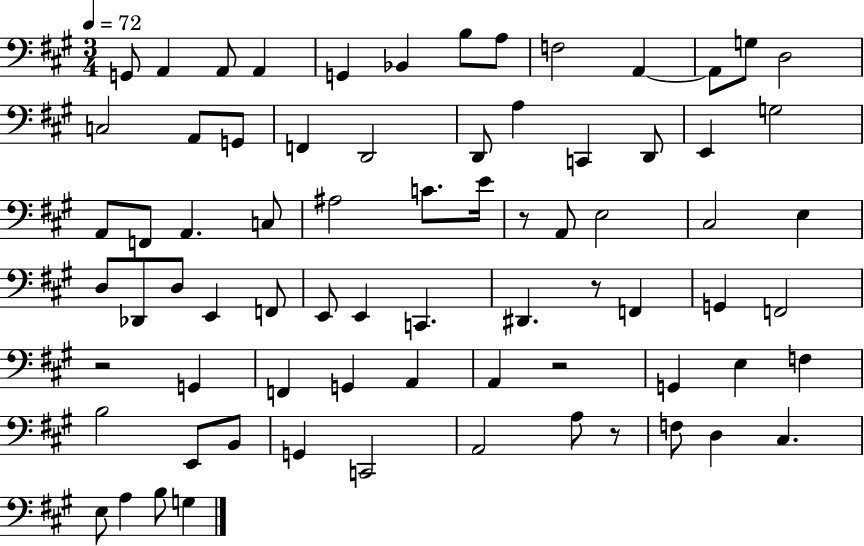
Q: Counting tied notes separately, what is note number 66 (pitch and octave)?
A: E3